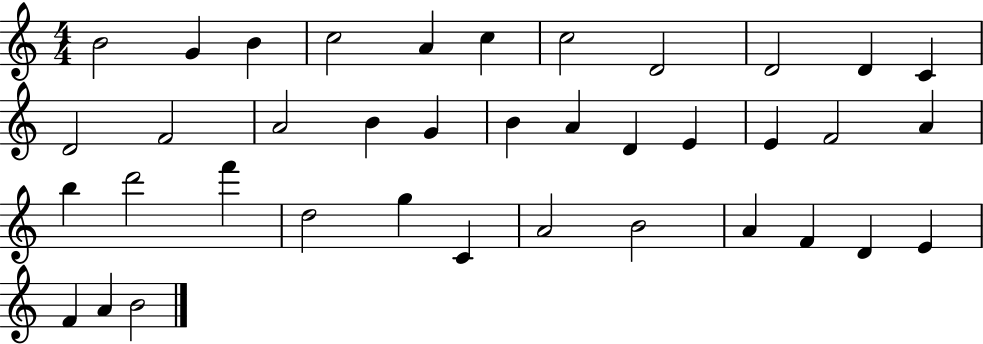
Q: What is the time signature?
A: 4/4